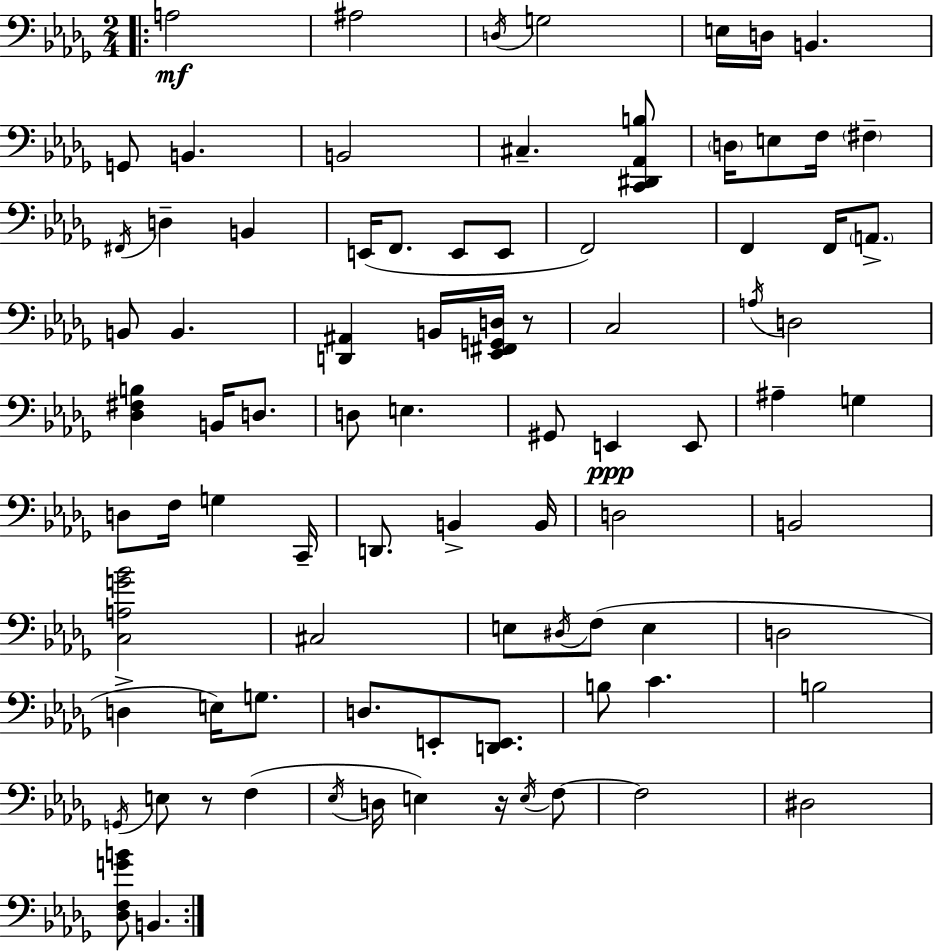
X:1
T:
M:2/4
L:1/8
K:Bbm clef=bass
|: !mf!=A,4 | ^A,4 | {/=D,/2} =G,4 | =E,/2 =D,/2 =B,,3 |
=G,, =B,,3 | =B,,4 | !tenuto!^C,3 [=C,,^D,,A,,=B,] | =D,/2 =E, F,/2 !tenuto!^F,2 |
{/^F,,/2} !tenuto!=D,2 =B,,2 | (=E,,/2 F,,3/2 =E,, =E,, | F,,4) | F,,2 F,,/2 !accent!=A,,3/2 |
=B,, =B,,3 | [=D,,^A,,]2 =B,,/2 [E,,^F,,=G,,=D,]/2 z | C,4 | {/=A,/2} =D,4 |
[D,^F,=B,]2 =B,,/2 =D,3/2 | =D, =E,3 | ^G,, !ppp!=E,,2 =E,, | !tenuto!^A,2 =G,2 |
=D, F,/2 =G,2 !tenuto!C,,/2 | =D,,3/2 !accent!=B,,2 =B,,/2 | =D,4 | =B,,4 |
[C,=A,=GB]4 | ^C,4 | =E, {/^D,/2} (F, =E,2 | =D,4 |
!accent!=D,2 =E,/2) =G,3/2 | =D,3/2 .=E,, [=D,,=E,,]3/2 | =B, C3 | =B,4 |
{/=G,,/2} =E, z (F,2 | {/E,/2} =D,/2 =E,2) z/2 {/=E,/2} F,- | F,4 | ^D,4 |
[D,F,=G=B] =B,,3 :|